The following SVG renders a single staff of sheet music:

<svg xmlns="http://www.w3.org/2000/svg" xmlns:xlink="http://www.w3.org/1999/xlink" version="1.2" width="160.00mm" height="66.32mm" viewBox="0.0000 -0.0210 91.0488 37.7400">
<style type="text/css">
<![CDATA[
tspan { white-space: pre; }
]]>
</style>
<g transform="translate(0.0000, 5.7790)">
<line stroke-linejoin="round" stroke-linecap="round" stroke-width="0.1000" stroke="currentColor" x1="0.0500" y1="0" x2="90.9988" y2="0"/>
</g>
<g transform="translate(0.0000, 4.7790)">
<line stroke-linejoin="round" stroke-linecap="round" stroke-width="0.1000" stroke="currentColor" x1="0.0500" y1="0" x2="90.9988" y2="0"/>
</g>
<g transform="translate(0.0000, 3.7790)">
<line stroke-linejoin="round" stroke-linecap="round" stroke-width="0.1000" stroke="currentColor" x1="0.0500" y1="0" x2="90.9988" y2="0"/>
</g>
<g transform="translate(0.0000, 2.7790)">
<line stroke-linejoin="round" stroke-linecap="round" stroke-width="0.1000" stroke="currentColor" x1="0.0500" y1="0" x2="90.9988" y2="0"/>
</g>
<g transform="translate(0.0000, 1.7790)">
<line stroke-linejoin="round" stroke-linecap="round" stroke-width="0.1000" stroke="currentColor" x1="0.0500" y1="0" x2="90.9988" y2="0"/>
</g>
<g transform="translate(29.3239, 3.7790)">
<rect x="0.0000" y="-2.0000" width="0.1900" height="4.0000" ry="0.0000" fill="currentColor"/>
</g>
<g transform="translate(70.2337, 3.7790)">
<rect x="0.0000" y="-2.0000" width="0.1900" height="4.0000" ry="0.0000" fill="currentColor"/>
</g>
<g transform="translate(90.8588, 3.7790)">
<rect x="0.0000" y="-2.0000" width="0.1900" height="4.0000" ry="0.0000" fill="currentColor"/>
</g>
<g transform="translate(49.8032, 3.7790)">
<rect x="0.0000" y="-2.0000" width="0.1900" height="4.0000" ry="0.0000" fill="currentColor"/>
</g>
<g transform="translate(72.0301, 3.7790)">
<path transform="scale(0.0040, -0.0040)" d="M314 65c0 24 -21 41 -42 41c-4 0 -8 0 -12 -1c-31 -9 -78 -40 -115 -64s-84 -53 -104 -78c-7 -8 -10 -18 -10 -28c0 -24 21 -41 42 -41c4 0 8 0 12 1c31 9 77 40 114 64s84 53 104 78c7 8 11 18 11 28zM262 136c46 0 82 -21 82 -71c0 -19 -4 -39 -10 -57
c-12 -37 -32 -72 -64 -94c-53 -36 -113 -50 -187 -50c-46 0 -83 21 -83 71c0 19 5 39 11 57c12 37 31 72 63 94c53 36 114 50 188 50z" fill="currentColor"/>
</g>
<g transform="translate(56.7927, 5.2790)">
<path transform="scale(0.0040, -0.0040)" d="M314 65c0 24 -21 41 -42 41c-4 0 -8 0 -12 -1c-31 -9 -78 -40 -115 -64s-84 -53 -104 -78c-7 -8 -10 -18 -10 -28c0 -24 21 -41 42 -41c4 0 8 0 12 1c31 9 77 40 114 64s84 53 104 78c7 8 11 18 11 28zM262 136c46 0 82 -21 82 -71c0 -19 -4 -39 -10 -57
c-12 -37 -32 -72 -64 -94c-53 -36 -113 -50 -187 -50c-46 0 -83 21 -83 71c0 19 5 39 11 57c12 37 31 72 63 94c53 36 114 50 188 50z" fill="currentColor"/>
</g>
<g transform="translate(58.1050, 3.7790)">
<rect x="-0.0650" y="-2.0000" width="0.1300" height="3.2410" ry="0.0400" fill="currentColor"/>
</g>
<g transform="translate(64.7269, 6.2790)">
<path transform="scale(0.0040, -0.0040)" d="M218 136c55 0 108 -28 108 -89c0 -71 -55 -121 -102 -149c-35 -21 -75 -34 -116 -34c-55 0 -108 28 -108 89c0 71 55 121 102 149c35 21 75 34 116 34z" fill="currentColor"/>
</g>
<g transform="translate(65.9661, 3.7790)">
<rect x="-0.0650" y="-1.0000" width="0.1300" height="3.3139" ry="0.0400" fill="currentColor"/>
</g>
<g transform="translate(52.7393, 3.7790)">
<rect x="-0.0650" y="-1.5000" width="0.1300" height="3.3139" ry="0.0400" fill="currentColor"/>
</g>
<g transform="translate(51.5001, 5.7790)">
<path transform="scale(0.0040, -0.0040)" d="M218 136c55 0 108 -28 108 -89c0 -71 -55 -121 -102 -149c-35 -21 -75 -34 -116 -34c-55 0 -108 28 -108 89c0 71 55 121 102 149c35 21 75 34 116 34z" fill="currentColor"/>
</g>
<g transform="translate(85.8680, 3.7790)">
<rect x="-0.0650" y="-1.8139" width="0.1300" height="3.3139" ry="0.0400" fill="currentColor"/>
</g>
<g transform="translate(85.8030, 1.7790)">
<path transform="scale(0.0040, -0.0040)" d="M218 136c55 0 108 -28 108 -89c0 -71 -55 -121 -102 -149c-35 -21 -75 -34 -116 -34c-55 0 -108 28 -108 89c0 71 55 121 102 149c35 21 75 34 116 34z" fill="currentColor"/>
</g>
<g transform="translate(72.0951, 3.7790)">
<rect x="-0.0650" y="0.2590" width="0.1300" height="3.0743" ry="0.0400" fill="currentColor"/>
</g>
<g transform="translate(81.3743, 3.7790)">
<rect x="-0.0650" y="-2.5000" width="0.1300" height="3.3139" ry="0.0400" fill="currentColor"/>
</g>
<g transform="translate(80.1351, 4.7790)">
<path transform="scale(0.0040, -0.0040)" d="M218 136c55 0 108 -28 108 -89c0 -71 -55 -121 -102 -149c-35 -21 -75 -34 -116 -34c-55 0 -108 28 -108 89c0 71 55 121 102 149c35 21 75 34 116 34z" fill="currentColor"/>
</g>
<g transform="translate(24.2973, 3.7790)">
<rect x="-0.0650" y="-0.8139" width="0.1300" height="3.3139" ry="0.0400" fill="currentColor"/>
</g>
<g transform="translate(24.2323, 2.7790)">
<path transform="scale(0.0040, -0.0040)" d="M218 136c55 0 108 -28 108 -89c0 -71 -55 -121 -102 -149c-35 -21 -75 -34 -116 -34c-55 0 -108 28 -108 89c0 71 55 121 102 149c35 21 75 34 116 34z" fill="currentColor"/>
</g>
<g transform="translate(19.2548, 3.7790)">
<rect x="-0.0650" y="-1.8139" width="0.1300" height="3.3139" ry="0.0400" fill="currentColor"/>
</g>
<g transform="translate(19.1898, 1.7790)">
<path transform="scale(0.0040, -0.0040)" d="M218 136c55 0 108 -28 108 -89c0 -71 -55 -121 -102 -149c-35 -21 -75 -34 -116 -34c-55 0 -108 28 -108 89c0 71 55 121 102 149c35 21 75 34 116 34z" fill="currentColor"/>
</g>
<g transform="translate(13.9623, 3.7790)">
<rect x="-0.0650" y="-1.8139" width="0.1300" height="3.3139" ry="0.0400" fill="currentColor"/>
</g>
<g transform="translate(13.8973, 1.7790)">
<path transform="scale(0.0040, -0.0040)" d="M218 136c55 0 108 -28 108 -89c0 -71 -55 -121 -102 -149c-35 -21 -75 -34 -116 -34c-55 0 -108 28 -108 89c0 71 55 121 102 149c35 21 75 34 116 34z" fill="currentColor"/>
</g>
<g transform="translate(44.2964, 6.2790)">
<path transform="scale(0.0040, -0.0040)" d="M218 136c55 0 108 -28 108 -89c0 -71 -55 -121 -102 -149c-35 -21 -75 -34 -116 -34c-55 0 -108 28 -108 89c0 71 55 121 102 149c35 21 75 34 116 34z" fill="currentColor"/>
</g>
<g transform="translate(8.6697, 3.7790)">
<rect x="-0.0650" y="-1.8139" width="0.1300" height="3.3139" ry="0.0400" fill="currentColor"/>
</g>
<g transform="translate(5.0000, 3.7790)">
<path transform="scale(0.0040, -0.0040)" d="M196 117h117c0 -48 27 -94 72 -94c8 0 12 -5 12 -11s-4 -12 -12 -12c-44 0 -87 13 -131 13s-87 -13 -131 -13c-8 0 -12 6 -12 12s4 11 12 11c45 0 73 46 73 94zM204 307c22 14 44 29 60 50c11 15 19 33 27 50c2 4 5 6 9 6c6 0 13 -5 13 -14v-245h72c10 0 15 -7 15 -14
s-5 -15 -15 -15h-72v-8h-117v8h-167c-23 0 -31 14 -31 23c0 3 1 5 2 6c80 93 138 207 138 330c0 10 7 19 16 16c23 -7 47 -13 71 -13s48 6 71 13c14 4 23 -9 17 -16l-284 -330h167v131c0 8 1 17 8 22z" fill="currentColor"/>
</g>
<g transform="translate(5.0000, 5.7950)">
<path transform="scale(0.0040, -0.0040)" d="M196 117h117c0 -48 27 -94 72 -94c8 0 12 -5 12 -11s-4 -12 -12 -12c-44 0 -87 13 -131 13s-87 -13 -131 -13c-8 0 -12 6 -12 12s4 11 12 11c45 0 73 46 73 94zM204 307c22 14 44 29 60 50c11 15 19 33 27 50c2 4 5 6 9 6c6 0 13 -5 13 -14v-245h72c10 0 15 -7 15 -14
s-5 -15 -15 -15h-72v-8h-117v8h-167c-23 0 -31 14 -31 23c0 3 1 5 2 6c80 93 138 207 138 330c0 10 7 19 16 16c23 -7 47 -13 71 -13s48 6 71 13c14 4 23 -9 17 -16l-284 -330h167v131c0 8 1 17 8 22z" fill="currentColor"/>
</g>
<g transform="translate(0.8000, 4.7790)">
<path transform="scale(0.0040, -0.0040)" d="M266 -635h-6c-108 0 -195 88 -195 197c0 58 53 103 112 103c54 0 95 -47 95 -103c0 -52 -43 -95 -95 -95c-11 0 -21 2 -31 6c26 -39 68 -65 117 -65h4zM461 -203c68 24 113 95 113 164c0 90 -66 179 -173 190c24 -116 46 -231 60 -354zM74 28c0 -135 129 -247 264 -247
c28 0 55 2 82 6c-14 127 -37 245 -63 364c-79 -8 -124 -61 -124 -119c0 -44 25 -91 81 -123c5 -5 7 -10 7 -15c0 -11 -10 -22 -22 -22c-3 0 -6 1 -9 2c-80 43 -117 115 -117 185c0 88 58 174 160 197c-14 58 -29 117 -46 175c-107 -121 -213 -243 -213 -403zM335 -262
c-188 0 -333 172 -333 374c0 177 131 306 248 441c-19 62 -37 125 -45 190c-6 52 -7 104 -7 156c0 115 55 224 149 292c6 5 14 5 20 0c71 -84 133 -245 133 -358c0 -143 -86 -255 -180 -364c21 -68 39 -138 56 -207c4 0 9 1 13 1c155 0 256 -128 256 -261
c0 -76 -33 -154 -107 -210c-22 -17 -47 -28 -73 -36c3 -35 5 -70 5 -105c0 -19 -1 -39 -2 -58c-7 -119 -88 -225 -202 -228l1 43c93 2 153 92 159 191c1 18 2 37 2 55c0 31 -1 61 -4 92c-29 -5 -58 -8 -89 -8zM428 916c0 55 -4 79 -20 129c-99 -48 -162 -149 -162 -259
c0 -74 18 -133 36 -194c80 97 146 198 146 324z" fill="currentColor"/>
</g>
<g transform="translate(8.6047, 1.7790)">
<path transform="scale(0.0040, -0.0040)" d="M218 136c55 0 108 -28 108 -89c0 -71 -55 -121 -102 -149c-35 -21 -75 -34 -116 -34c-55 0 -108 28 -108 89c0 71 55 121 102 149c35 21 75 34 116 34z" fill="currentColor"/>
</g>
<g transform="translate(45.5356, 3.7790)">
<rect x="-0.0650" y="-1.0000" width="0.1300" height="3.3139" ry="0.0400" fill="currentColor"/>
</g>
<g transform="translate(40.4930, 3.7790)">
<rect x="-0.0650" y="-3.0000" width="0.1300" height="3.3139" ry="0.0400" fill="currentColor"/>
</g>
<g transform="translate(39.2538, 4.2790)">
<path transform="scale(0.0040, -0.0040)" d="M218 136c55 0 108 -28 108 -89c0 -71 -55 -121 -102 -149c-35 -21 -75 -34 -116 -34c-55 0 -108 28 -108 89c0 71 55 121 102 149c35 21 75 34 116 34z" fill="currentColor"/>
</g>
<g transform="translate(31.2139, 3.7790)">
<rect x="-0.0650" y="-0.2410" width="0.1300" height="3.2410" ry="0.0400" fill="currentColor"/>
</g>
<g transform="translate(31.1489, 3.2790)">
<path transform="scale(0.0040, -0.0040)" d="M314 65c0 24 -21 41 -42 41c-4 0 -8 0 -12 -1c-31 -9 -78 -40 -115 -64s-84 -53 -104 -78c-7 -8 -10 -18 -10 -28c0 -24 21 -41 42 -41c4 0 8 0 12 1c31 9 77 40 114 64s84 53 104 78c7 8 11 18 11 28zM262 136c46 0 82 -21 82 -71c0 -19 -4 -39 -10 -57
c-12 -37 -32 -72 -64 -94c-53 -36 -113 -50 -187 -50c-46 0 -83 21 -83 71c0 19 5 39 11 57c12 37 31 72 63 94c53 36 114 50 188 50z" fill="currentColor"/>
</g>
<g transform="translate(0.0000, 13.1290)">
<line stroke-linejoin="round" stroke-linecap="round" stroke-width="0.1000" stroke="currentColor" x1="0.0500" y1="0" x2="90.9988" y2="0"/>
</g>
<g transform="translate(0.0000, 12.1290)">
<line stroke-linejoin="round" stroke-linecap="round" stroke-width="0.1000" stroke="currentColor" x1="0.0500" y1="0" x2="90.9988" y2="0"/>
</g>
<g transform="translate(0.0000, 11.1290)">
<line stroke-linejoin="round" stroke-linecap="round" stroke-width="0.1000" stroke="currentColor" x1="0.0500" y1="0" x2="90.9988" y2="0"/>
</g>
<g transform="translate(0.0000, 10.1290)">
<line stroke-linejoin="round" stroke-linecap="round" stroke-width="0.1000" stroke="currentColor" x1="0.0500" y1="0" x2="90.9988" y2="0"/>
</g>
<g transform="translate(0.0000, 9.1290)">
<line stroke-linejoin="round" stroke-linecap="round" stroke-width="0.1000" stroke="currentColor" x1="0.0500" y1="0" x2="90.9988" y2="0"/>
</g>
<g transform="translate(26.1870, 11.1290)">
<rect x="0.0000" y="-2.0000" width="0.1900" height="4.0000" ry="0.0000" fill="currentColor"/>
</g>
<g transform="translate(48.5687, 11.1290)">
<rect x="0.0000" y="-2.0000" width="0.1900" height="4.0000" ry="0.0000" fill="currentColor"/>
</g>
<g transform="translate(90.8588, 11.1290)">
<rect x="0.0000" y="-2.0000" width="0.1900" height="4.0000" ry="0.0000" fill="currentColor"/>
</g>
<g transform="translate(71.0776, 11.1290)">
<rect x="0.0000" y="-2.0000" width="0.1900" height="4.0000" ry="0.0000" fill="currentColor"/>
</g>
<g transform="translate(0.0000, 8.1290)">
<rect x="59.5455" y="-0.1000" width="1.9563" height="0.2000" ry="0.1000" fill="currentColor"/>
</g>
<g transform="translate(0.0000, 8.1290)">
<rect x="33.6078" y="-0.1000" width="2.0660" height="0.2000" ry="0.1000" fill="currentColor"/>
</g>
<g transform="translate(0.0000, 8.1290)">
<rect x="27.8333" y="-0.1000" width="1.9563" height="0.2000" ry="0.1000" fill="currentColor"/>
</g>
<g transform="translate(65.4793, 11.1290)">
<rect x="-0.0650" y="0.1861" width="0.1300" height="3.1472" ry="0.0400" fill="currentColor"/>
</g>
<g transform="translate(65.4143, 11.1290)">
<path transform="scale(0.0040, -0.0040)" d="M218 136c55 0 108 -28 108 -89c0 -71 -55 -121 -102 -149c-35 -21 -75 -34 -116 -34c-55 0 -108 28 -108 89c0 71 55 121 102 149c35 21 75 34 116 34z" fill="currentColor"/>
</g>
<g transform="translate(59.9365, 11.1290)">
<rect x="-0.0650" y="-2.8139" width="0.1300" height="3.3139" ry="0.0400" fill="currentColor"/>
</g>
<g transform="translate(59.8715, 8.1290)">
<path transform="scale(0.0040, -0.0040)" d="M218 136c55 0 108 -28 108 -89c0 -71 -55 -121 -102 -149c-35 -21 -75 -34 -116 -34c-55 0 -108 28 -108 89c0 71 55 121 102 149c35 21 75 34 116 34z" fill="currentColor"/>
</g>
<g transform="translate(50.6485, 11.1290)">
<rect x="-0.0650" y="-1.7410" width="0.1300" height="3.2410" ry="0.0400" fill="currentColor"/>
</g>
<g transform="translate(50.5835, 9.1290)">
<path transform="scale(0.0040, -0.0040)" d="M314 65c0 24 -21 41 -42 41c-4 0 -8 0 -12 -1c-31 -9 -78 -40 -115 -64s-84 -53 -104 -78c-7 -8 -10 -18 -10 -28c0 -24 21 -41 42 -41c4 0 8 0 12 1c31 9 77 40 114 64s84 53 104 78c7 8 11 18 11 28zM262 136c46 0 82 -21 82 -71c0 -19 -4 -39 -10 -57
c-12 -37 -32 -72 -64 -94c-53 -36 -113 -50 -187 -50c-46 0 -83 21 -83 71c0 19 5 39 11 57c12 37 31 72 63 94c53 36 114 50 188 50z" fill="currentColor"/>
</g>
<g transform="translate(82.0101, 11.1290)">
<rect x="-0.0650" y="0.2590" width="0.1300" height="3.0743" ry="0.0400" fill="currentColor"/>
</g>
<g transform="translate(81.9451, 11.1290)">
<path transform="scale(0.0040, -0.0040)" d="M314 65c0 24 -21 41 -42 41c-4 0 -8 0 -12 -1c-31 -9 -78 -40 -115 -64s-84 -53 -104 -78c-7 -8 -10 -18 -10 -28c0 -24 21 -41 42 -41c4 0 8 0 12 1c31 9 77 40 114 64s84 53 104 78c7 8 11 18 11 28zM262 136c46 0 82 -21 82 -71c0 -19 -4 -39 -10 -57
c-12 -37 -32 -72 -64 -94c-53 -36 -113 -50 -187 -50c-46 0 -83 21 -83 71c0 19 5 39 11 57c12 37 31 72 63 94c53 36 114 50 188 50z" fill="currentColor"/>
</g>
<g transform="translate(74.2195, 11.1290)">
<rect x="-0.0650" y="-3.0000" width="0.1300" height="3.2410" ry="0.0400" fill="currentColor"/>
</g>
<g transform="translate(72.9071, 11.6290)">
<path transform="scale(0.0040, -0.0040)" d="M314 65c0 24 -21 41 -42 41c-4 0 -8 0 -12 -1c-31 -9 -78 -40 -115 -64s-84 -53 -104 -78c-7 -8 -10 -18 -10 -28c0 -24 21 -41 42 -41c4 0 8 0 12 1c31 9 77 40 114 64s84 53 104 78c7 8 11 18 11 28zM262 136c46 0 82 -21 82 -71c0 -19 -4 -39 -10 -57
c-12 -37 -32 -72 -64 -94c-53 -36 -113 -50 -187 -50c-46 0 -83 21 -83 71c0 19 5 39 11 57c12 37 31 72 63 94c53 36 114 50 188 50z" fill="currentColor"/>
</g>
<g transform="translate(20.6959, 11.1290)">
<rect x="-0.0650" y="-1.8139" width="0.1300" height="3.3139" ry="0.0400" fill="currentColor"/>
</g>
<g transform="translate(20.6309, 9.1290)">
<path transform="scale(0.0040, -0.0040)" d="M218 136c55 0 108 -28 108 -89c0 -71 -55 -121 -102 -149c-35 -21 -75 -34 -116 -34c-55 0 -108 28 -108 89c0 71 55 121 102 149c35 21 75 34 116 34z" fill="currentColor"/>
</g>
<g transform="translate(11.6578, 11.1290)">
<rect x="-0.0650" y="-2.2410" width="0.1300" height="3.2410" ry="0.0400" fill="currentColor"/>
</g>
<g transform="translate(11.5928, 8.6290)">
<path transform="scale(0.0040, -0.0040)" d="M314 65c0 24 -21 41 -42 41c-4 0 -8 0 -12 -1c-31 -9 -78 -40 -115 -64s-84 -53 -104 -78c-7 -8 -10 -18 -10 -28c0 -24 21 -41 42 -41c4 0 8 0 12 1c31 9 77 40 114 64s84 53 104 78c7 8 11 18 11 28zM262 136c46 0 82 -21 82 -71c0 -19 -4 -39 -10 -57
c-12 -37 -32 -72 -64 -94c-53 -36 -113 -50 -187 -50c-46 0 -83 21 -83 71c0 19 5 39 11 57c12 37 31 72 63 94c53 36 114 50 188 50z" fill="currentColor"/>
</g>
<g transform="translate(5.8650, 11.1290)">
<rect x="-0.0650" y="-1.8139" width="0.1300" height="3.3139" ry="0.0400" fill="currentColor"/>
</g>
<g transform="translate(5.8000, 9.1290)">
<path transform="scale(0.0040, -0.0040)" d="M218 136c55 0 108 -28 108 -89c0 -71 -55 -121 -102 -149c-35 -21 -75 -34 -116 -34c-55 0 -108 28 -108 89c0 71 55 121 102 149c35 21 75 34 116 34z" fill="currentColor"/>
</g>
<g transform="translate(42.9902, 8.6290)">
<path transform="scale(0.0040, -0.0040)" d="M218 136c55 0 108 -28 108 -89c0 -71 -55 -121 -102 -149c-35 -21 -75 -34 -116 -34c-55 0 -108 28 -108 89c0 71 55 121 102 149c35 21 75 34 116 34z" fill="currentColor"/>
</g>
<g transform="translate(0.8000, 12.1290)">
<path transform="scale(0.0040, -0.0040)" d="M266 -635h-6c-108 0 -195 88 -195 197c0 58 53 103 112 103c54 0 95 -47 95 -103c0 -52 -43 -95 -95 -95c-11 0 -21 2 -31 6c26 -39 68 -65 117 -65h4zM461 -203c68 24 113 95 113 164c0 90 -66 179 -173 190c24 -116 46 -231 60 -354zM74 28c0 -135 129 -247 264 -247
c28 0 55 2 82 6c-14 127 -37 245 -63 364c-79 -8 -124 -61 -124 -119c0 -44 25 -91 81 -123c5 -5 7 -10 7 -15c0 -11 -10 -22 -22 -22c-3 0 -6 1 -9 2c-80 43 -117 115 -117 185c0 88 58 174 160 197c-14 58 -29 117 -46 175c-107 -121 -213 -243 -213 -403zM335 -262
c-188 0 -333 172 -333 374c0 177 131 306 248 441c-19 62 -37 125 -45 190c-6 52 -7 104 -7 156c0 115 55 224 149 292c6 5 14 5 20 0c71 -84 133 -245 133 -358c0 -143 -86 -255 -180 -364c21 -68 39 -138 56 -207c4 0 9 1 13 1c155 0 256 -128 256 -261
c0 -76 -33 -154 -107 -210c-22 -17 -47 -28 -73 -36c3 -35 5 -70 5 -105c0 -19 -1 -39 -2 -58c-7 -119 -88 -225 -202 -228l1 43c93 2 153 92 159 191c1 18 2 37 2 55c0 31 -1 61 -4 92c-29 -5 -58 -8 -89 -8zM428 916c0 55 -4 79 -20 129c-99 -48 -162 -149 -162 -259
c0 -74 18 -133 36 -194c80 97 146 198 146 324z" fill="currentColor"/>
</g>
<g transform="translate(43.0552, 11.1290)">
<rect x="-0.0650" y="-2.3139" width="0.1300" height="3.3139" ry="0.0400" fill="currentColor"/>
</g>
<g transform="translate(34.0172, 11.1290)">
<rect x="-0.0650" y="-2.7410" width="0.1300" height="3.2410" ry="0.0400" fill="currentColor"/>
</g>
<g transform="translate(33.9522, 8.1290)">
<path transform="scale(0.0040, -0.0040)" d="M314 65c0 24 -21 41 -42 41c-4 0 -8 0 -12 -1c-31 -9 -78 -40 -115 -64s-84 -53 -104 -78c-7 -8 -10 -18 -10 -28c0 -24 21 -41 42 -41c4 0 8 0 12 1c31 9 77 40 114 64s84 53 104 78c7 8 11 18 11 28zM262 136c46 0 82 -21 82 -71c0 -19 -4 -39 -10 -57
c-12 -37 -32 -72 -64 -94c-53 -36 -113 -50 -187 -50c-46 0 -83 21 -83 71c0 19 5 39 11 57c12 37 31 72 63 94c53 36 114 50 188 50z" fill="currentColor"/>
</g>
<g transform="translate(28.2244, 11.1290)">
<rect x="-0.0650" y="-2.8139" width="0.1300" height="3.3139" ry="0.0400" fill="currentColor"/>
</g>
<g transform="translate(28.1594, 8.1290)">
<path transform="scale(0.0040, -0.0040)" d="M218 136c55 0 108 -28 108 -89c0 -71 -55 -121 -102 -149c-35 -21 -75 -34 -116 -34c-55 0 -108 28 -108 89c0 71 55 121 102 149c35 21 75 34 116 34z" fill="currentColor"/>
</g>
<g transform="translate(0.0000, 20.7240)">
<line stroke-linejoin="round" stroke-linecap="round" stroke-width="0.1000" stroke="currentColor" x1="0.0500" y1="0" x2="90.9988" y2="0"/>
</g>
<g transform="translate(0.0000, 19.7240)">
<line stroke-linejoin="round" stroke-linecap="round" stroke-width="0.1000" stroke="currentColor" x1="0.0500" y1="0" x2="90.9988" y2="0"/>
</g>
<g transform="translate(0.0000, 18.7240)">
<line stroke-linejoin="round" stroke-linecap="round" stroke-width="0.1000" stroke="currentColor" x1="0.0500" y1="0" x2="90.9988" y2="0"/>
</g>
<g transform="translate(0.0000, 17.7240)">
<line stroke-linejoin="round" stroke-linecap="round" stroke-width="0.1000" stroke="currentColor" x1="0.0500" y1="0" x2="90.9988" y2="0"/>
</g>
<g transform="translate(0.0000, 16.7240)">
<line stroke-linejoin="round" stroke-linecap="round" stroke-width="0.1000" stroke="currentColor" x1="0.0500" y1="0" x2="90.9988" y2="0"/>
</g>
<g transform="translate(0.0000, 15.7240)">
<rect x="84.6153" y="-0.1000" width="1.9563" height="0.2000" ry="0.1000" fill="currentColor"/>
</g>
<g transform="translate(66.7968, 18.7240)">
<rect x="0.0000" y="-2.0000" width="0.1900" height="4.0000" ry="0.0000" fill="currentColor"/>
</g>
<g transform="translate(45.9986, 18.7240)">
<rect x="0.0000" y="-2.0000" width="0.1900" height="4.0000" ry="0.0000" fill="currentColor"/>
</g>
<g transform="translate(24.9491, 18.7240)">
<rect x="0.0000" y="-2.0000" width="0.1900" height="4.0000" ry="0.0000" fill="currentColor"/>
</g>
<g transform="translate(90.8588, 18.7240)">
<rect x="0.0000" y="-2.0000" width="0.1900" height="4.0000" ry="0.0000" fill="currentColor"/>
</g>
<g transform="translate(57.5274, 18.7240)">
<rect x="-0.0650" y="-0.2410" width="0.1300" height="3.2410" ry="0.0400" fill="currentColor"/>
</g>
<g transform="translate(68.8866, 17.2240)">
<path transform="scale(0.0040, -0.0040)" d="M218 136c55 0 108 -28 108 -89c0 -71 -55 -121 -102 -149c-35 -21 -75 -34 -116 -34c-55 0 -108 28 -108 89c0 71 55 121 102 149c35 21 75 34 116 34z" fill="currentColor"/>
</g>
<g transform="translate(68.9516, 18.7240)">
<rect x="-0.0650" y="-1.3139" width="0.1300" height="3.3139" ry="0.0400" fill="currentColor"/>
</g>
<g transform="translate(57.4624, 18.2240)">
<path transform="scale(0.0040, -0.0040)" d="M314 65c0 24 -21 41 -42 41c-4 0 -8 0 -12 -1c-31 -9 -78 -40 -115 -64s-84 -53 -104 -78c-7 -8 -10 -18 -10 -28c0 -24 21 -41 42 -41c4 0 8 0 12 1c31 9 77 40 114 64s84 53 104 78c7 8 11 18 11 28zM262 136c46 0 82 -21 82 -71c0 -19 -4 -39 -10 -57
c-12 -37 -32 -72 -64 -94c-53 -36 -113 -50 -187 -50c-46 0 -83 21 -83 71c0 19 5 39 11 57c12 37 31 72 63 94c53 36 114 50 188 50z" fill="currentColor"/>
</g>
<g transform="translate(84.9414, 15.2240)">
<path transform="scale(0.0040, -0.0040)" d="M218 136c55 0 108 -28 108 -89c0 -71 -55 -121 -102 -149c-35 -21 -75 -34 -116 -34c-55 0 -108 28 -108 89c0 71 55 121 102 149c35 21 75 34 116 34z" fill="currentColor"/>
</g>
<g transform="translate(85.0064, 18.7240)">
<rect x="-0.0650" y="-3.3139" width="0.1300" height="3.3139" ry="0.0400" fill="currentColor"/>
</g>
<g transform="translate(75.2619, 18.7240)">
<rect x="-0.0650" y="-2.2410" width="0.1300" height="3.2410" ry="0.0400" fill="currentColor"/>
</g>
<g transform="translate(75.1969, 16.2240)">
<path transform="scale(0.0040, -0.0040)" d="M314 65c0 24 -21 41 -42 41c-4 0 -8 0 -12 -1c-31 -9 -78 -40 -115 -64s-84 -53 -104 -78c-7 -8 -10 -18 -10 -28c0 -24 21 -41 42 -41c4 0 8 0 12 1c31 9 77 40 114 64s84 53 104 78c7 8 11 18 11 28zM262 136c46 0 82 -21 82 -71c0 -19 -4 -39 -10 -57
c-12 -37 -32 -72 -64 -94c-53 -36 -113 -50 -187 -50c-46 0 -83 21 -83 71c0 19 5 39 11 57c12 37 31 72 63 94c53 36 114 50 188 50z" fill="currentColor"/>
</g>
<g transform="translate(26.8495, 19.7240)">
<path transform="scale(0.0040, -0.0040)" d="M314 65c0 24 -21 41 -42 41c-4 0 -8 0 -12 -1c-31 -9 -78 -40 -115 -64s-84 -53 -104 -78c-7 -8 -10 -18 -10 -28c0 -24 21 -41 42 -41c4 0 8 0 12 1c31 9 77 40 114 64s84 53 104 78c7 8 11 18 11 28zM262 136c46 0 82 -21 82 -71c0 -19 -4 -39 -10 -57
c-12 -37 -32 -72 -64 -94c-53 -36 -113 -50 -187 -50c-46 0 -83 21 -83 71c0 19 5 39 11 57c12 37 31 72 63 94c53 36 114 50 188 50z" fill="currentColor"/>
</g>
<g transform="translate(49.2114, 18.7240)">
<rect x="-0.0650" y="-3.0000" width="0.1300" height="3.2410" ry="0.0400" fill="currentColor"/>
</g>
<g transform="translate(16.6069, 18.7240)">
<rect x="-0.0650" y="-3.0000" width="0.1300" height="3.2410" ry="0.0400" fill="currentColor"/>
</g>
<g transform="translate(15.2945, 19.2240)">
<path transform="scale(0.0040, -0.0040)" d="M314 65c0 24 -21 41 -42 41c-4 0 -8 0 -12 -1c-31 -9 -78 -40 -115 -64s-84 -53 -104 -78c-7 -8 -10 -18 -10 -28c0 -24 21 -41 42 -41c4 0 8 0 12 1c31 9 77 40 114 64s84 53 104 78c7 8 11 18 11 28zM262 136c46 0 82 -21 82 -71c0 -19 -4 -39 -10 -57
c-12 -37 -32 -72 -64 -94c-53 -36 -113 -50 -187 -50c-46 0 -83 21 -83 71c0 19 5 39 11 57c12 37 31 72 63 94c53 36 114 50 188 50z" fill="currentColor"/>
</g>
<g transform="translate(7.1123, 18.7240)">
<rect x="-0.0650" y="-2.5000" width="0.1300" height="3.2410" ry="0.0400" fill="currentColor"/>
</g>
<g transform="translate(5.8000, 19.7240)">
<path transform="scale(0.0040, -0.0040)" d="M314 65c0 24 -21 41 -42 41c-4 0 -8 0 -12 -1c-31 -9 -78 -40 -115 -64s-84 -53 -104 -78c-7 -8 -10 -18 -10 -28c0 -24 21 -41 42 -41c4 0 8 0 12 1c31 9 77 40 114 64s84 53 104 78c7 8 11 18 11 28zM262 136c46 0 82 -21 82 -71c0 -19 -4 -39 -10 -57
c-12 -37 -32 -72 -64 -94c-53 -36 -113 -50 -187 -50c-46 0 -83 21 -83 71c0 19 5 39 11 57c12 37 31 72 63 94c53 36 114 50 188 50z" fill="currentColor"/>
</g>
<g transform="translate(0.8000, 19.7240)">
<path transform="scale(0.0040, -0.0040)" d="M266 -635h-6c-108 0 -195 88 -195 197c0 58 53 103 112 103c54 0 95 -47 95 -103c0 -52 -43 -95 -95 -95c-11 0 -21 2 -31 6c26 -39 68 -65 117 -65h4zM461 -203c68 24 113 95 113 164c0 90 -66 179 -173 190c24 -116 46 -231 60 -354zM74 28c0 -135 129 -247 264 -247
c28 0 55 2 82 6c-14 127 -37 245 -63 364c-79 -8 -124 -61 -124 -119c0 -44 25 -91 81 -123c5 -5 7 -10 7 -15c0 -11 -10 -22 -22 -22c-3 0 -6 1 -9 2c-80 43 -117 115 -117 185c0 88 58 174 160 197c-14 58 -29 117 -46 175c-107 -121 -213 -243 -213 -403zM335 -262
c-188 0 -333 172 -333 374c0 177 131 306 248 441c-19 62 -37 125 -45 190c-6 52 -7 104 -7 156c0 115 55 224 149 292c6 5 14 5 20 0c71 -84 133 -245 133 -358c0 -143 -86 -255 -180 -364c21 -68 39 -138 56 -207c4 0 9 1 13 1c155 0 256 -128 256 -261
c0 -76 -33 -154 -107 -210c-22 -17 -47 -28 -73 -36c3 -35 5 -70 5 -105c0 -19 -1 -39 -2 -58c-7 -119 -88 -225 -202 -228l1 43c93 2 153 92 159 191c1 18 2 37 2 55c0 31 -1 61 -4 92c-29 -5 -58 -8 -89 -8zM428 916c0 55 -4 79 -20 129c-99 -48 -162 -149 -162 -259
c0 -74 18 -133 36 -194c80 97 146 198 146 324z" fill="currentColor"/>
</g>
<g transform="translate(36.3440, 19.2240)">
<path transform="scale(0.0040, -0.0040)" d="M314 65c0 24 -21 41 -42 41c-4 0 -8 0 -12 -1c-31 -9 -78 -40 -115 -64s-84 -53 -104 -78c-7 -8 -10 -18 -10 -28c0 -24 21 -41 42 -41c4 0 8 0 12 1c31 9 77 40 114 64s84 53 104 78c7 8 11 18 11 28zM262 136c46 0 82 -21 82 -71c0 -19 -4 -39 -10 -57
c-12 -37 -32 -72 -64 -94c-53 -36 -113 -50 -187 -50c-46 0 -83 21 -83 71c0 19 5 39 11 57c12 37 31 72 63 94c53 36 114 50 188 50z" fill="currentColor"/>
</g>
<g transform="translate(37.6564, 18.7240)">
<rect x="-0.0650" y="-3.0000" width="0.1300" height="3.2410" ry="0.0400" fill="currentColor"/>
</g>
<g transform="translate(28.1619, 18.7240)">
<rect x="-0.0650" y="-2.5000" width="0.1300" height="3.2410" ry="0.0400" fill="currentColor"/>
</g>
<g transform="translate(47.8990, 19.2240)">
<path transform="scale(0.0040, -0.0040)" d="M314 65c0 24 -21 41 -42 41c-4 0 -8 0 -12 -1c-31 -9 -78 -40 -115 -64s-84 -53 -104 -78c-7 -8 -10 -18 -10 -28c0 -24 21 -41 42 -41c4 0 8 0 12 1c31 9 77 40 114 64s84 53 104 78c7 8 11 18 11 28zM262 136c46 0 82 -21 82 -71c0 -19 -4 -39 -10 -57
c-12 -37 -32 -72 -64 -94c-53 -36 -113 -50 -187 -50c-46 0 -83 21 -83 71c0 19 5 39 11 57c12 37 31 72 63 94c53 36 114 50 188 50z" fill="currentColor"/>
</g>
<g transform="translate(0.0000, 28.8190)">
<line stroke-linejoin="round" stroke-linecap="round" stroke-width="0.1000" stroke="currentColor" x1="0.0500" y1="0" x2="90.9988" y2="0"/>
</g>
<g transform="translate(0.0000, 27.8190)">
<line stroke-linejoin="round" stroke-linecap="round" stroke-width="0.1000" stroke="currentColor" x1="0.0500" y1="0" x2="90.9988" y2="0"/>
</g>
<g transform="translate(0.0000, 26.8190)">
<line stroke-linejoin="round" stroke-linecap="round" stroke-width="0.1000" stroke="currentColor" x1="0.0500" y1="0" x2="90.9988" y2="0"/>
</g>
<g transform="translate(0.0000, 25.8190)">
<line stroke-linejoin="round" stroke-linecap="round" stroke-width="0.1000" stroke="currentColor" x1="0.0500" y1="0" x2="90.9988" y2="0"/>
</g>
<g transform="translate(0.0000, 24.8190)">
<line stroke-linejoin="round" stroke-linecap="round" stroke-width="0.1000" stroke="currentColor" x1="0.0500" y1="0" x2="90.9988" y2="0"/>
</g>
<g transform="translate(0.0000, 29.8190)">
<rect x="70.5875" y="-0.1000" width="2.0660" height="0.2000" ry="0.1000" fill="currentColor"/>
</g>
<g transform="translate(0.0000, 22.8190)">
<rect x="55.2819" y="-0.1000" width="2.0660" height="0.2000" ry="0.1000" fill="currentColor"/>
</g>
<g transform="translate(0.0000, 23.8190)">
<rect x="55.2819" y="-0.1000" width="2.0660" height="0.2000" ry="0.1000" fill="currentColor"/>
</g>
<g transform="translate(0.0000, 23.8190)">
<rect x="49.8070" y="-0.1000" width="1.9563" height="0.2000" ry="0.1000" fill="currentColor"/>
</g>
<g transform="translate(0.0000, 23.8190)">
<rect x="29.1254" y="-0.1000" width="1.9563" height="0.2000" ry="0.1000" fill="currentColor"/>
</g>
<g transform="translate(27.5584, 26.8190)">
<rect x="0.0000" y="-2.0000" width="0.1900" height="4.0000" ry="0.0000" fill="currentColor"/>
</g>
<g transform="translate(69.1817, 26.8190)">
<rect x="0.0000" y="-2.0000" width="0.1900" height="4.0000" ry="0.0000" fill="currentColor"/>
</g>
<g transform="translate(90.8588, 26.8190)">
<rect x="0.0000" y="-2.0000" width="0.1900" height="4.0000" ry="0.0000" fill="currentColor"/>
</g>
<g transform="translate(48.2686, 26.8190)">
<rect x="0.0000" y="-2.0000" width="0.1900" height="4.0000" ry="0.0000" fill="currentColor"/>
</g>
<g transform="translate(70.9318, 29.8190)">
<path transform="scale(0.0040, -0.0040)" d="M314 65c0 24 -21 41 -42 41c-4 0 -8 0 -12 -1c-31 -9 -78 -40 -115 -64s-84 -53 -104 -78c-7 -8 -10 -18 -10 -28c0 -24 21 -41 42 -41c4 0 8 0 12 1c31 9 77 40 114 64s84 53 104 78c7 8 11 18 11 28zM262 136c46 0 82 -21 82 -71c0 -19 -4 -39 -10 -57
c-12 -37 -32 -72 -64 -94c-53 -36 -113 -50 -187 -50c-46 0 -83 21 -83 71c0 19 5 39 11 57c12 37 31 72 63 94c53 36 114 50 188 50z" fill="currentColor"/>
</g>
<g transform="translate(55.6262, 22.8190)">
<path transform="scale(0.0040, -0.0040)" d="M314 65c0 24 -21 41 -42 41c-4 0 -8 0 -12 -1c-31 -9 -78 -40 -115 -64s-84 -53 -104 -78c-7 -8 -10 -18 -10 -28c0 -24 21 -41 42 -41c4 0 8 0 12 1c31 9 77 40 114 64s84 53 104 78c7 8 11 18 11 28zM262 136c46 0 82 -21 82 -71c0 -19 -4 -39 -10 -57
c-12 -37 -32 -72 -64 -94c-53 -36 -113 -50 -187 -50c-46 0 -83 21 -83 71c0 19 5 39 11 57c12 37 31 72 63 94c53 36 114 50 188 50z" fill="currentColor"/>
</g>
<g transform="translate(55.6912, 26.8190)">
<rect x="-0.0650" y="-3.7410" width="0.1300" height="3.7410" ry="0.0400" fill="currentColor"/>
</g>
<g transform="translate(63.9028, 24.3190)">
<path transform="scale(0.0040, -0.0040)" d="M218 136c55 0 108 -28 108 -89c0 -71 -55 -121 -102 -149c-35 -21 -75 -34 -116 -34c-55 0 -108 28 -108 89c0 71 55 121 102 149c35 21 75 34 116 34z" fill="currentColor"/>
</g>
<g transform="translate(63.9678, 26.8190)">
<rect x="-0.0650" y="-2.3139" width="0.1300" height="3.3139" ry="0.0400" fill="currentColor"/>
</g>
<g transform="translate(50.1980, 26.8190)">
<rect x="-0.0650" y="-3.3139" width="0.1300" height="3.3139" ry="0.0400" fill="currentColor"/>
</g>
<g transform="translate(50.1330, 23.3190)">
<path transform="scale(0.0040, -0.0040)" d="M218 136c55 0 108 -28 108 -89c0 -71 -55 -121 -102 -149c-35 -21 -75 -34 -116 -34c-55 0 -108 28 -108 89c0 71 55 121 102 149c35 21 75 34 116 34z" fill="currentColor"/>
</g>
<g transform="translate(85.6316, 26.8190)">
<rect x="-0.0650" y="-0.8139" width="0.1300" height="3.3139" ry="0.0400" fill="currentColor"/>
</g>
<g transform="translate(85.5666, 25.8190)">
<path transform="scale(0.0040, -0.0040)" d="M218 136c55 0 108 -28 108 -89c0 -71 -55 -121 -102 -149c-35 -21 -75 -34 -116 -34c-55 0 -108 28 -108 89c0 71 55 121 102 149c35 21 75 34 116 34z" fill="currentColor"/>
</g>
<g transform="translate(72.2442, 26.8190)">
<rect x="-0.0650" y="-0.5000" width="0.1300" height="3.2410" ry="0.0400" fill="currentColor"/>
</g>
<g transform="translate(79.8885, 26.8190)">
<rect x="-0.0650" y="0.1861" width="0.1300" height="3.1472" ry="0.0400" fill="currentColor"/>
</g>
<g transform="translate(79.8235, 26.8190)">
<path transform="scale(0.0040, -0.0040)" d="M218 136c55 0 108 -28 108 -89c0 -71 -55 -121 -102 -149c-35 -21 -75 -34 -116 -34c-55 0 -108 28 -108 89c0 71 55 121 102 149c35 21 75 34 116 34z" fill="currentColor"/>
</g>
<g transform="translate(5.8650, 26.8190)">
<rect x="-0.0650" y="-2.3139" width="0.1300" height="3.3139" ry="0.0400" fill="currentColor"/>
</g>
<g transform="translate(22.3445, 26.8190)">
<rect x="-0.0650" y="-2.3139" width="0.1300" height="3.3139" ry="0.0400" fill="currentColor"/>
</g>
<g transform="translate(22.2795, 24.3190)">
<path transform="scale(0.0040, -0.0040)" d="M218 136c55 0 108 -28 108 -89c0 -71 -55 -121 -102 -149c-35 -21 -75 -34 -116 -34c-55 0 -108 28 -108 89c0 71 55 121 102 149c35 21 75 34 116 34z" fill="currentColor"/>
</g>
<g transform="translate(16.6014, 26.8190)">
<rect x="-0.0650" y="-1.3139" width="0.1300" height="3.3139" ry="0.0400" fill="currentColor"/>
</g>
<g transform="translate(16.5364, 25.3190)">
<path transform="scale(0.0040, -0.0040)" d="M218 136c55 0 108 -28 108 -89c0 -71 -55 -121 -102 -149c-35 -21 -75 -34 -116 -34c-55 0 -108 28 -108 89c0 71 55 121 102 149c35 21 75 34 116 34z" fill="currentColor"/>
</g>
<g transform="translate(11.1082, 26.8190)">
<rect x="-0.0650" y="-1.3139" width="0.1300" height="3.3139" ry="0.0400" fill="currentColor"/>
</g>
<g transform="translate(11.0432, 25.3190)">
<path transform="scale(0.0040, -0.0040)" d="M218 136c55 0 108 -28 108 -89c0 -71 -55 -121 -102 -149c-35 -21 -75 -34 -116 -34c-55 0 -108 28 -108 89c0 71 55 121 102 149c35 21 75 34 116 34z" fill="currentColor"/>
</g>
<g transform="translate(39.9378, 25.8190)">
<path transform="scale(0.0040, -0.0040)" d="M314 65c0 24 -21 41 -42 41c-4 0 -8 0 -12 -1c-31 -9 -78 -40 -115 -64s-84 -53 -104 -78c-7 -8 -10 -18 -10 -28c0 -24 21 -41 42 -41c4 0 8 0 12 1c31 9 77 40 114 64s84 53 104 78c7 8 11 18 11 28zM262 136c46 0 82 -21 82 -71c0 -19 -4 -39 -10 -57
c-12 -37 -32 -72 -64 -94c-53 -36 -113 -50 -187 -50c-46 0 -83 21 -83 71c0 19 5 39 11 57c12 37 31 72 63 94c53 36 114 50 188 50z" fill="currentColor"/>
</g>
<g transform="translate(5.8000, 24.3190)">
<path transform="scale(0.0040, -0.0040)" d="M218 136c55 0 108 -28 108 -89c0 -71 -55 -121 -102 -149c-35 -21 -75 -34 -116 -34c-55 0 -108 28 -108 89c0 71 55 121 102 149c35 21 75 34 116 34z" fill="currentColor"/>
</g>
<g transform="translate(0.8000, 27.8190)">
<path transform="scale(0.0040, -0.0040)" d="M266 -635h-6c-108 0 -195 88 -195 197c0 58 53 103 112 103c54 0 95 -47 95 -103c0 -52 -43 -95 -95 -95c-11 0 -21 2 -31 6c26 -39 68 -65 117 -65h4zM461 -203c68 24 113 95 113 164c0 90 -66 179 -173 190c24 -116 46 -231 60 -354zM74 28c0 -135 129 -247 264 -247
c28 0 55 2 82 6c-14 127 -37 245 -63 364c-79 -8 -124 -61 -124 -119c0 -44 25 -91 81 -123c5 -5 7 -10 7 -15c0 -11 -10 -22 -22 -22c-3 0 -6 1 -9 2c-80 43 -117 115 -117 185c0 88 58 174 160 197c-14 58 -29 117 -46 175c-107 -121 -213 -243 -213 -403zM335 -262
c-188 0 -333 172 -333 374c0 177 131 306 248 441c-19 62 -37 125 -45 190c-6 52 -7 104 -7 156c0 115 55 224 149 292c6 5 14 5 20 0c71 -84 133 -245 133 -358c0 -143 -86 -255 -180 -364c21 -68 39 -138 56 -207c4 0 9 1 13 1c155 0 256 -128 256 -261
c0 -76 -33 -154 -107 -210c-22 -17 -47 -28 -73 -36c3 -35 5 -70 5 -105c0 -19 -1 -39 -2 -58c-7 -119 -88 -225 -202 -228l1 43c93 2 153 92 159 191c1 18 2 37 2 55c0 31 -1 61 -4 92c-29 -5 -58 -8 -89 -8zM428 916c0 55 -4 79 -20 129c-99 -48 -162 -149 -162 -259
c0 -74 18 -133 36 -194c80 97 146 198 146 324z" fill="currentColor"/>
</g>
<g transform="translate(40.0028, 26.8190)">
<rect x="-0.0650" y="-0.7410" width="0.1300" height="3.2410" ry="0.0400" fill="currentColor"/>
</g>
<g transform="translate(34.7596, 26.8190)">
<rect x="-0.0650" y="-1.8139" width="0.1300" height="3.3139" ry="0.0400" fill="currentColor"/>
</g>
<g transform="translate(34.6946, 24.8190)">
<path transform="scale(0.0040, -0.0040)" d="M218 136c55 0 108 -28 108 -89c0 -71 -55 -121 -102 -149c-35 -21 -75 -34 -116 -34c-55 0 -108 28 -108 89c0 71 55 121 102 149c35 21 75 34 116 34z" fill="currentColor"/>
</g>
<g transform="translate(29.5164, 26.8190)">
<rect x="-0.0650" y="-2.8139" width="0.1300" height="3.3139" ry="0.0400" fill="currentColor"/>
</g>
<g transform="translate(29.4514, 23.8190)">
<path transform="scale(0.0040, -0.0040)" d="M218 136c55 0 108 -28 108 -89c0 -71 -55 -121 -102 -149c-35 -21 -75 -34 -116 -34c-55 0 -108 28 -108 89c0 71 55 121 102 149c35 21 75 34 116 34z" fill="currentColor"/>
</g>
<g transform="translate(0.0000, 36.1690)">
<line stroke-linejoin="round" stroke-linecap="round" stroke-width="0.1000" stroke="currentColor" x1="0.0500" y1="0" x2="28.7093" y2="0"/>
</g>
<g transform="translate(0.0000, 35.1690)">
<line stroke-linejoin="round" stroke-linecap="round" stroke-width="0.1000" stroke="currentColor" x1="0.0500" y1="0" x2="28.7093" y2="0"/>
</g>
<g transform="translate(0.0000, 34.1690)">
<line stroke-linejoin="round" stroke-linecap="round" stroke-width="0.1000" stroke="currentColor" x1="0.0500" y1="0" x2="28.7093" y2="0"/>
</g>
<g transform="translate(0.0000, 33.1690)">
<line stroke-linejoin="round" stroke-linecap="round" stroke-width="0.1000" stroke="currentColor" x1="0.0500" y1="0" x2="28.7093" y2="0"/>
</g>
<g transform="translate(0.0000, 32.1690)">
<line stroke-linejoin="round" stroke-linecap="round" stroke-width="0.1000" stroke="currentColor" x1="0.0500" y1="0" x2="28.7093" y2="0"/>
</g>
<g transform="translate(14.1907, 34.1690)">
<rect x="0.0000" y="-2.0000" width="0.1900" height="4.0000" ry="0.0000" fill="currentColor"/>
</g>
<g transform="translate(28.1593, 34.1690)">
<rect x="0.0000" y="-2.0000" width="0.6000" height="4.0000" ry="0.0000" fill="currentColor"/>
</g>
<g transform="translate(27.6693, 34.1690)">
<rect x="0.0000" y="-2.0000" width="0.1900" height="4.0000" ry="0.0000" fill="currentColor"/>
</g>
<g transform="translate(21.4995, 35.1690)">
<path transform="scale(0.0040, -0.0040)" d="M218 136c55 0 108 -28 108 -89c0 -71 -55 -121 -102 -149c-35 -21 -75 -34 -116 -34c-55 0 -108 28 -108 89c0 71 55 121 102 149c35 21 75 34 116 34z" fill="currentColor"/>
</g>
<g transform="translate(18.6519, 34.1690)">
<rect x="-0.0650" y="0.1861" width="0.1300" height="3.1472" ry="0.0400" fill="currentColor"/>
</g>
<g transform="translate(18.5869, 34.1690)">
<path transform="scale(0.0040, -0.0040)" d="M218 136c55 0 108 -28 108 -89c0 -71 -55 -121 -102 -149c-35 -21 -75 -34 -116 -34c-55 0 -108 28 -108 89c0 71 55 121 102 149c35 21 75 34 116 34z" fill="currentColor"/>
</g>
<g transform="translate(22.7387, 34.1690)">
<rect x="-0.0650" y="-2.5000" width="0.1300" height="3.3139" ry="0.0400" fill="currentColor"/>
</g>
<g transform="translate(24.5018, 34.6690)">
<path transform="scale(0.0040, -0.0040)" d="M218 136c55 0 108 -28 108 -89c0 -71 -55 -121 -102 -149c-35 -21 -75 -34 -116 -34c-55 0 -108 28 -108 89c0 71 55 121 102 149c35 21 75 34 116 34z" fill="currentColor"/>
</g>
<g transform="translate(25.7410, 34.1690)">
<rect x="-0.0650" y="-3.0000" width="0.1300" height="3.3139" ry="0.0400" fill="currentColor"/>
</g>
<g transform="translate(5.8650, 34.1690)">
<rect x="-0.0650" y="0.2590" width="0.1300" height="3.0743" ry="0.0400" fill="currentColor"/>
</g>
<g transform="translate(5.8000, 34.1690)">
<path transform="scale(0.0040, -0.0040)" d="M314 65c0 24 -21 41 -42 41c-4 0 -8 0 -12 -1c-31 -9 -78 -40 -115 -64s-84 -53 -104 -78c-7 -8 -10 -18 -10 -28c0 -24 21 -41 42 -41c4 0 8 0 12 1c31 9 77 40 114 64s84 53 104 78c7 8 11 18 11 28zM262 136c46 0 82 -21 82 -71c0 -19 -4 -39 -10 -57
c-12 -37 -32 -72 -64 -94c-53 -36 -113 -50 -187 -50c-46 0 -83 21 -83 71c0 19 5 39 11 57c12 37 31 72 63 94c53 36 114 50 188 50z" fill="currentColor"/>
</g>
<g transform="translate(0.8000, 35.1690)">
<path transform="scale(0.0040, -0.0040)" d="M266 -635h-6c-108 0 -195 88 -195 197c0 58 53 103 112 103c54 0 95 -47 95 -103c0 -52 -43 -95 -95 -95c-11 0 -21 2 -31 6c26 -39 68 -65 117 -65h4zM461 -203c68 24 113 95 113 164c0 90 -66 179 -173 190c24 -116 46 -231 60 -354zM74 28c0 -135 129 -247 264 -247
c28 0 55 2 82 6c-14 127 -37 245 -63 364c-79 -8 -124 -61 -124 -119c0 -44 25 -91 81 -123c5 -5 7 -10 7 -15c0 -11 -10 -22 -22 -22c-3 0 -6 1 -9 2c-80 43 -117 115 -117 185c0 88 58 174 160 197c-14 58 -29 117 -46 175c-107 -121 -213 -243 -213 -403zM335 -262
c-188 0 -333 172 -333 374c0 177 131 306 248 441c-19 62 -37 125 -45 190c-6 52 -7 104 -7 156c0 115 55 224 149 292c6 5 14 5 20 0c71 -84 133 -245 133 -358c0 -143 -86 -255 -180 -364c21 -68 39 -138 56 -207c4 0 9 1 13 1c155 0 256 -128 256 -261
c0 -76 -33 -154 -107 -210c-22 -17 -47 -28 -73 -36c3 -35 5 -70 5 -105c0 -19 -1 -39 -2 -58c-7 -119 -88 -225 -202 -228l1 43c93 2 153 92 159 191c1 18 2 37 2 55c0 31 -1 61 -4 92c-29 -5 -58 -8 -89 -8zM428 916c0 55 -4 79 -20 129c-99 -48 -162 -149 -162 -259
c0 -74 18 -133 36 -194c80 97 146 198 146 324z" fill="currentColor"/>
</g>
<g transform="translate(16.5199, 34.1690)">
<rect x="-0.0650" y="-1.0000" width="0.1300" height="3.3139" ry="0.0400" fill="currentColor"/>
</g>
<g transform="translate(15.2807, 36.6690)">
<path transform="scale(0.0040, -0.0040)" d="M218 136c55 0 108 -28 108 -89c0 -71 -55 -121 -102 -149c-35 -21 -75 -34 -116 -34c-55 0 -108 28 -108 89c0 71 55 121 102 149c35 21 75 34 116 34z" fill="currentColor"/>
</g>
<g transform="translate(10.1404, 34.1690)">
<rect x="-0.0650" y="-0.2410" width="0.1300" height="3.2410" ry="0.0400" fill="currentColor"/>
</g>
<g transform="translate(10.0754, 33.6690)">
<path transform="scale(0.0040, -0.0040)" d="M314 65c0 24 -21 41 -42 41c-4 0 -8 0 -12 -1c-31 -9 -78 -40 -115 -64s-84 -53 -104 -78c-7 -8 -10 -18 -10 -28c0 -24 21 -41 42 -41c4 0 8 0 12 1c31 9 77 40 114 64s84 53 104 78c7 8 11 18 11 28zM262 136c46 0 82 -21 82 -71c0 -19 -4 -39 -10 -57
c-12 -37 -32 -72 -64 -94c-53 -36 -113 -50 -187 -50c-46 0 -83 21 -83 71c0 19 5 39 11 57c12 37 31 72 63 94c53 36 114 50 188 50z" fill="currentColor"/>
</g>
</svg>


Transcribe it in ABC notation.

X:1
T:
M:4/4
L:1/8
K:C
f2 f2 f2 d2 | c4 A2 D2 | E2 F4 D2 | B4 G2 f2 |
f2 g4 f2 | a2 a4 g2 | f4 a2 B2 | A4 B4 |
G4 A4 | G4 A4 | A4 c4 | e2 g4 b2 |
g2 e2 e2 g2 | a2 f2 d4 | b2 c'4 g2 | C4 B2 d2 |
B4 c4 | D2 B2 G2 A2 |]